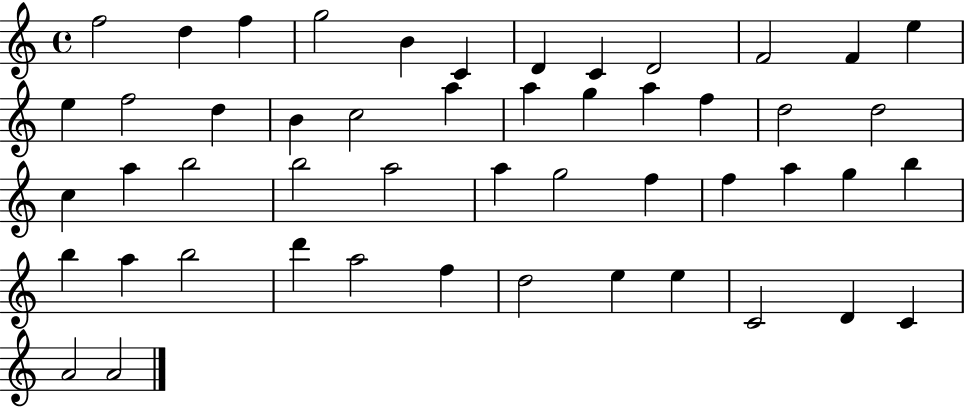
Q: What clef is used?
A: treble